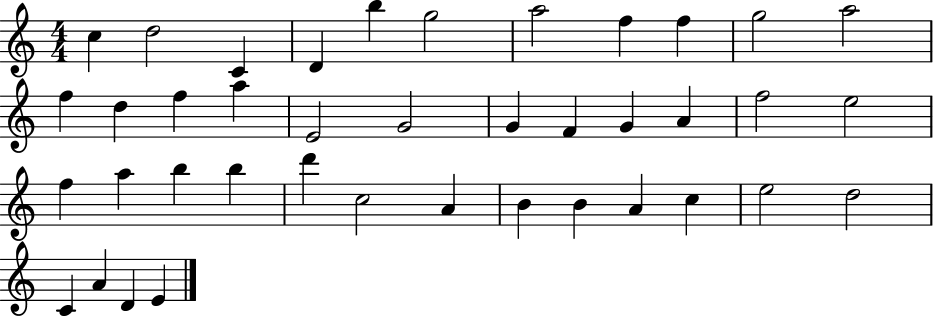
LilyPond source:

{
  \clef treble
  \numericTimeSignature
  \time 4/4
  \key c \major
  c''4 d''2 c'4 | d'4 b''4 g''2 | a''2 f''4 f''4 | g''2 a''2 | \break f''4 d''4 f''4 a''4 | e'2 g'2 | g'4 f'4 g'4 a'4 | f''2 e''2 | \break f''4 a''4 b''4 b''4 | d'''4 c''2 a'4 | b'4 b'4 a'4 c''4 | e''2 d''2 | \break c'4 a'4 d'4 e'4 | \bar "|."
}